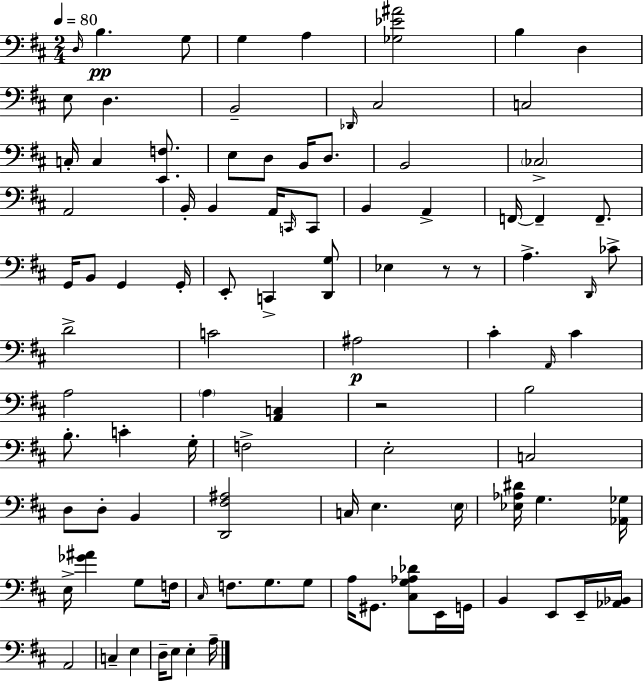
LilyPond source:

{
  \clef bass
  \numericTimeSignature
  \time 2/4
  \key d \major
  \tempo 4 = 80
  \grace { d16 }\pp b4. g8 | g4 a4 | <ges ees' ais'>2 | b4 d4 | \break e8 d4. | b,2-- | \grace { des,16 } cis2 | c2 | \break c16-. c4 <e, f>8. | e8 d8 b,16 d8. | b,2 | \parenthesize ces2-> | \break a,2 | b,16-. b,4 a,16 \grace { c,16 } c,8 | b,4 a,4-> | f,16~ f,4-- f,8.-- | \break g,16 b,8 g,4 g,16-. | e,8-. c,4-> <d, g>8 | ees4 r8 r8 | a4.-> \grace { d,16 } ces'8-> | \break d'2-> | c'2 | ais2\p | cis'4-. \grace { a,16 } cis'4 | \break a2 | \parenthesize a4 <a, c>4 | r2 | b2 | \break b8.-. c'4-. g16-. | f2-> | e2-. | c2 | \break d8 d8-. b,4 | <d, fis ais>2 | c16 e4. \parenthesize e16 | <ees aes dis'>16 g4. <aes, ges>16 | \break e16-> <ges' ais'>4 g8 f16 | \grace { cis16 } f8. g8. g8 | a16 gis,8. <cis g aes des'>8 e,16 g,16 | b,4 e,8 e,16-- <aes, bes,>16 | \break a,2 | c4-- e4 | d16-- e8 e4-. a16-- | \bar "|."
}